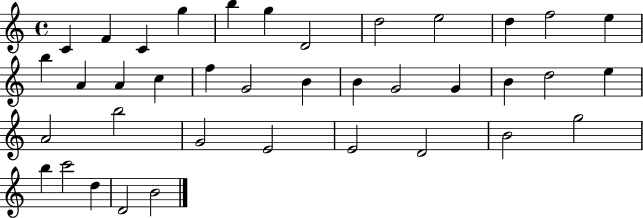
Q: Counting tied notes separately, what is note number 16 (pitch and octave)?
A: C5